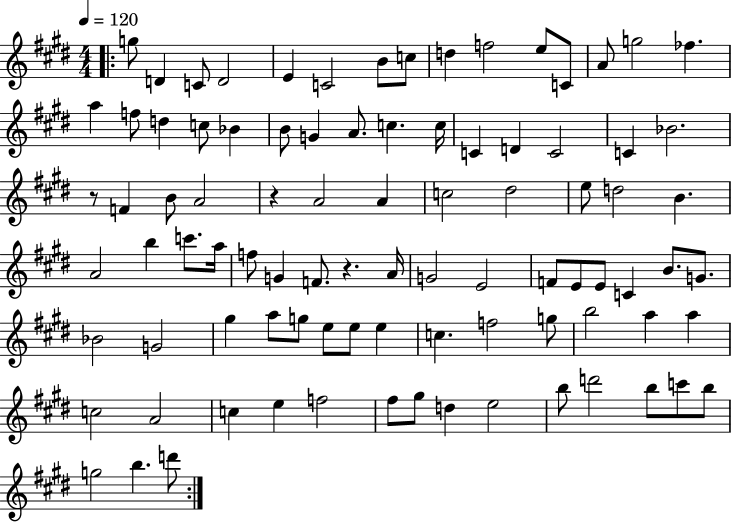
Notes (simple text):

G5/e D4/q C4/e D4/h E4/q C4/h B4/e C5/e D5/q F5/h E5/e C4/e A4/e G5/h Fb5/q. A5/q F5/e D5/q C5/e Bb4/q B4/e G4/q A4/e. C5/q. C5/s C4/q D4/q C4/h C4/q Bb4/h. R/e F4/q B4/e A4/h R/q A4/h A4/q C5/h D#5/h E5/e D5/h B4/q. A4/h B5/q C6/e. A5/s F5/e G4/q F4/e. R/q. A4/s G4/h E4/h F4/e E4/e E4/e C4/q B4/e. G4/e. Bb4/h G4/h G#5/q A5/e G5/e E5/e E5/e E5/q C5/q. F5/h G5/e B5/h A5/q A5/q C5/h A4/h C5/q E5/q F5/h F#5/e G#5/e D5/q E5/h B5/e D6/h B5/e C6/e B5/e G5/h B5/q. D6/e